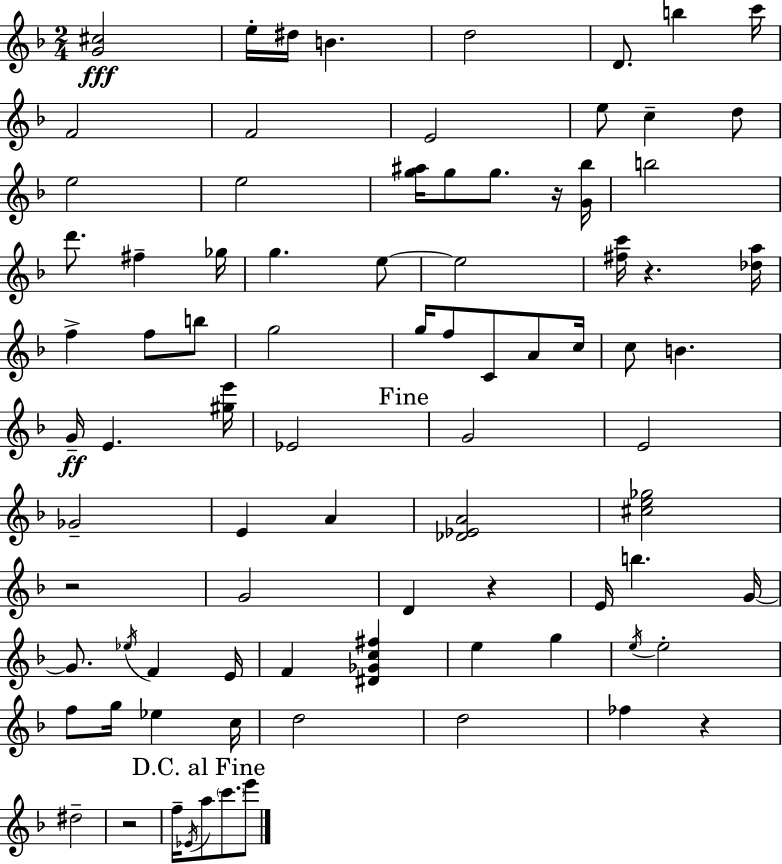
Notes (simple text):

[G4,C#5]/h E5/s D#5/s B4/q. D5/h D4/e. B5/q C6/s F4/h F4/h E4/h E5/e C5/q D5/e E5/h E5/h [G5,A#5]/s G5/e G5/e. R/s [G4,Bb5]/s B5/h D6/e. F#5/q Gb5/s G5/q. E5/e E5/h [F#5,C6]/s R/q. [Db5,A5]/s F5/q F5/e B5/e G5/h G5/s F5/e C4/e A4/e C5/s C5/e B4/q. G4/s E4/q. [G#5,E6]/s Eb4/h G4/h E4/h Gb4/h E4/q A4/q [Db4,Eb4,A4]/h [C#5,E5,Gb5]/h R/h G4/h D4/q R/q E4/s B5/q. G4/s G4/e. {Eb5/s} F4/q E4/s F4/q [D#4,Gb4,C5,F#5]/q E5/q G5/q {E5/s} E5/h F5/e G5/s Eb5/q C5/s D5/h D5/h Fb5/q R/q D#5/h R/h F5/s {Eb4/s} A5/e C6/e. E6/e